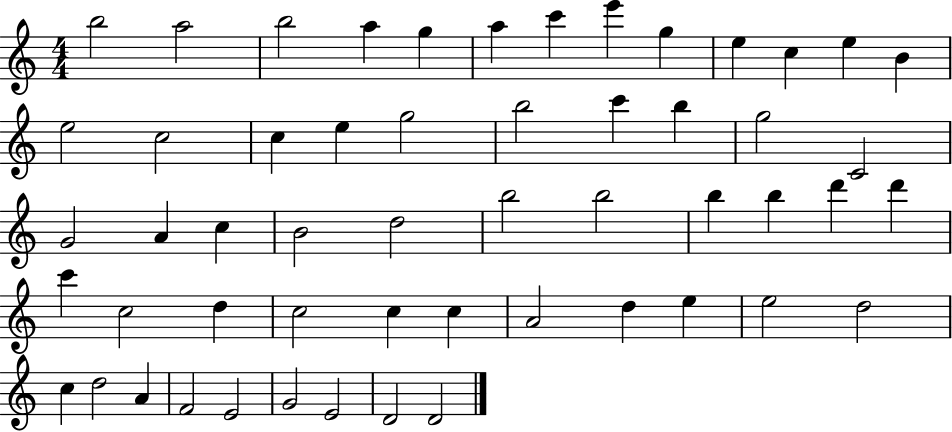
B5/h A5/h B5/h A5/q G5/q A5/q C6/q E6/q G5/q E5/q C5/q E5/q B4/q E5/h C5/h C5/q E5/q G5/h B5/h C6/q B5/q G5/h C4/h G4/h A4/q C5/q B4/h D5/h B5/h B5/h B5/q B5/q D6/q D6/q C6/q C5/h D5/q C5/h C5/q C5/q A4/h D5/q E5/q E5/h D5/h C5/q D5/h A4/q F4/h E4/h G4/h E4/h D4/h D4/h